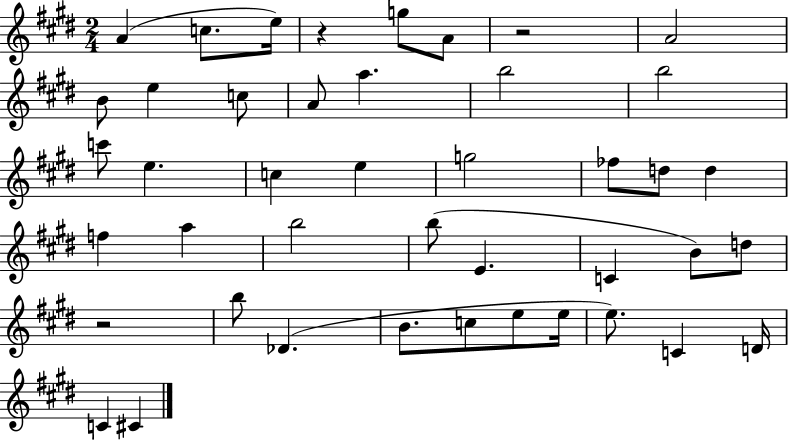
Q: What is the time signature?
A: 2/4